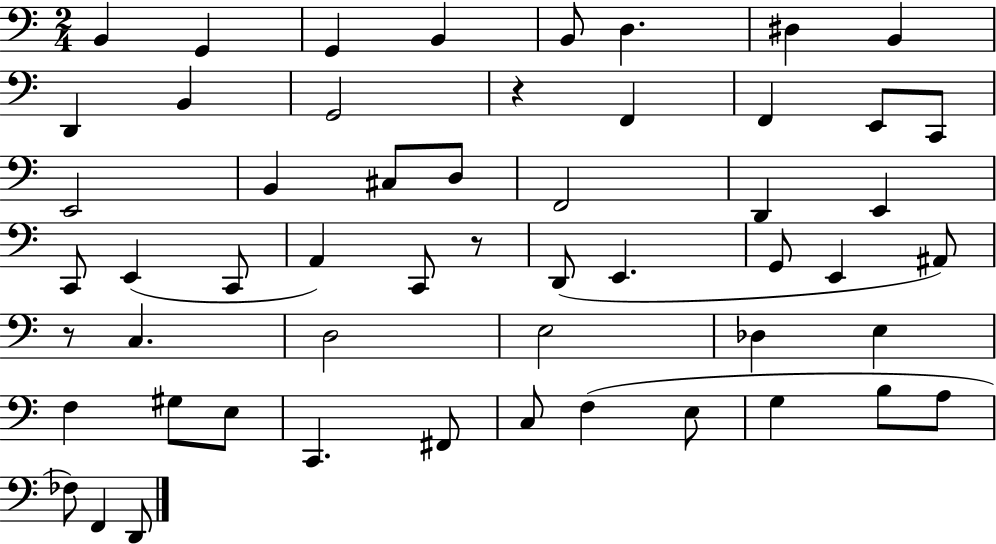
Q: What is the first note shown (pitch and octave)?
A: B2